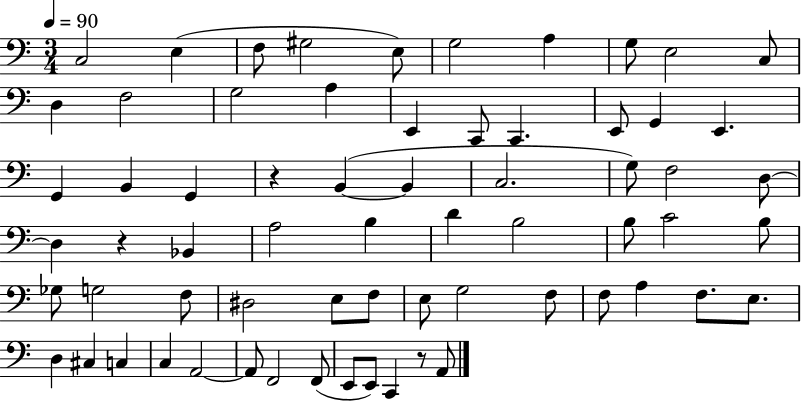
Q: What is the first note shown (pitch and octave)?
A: C3